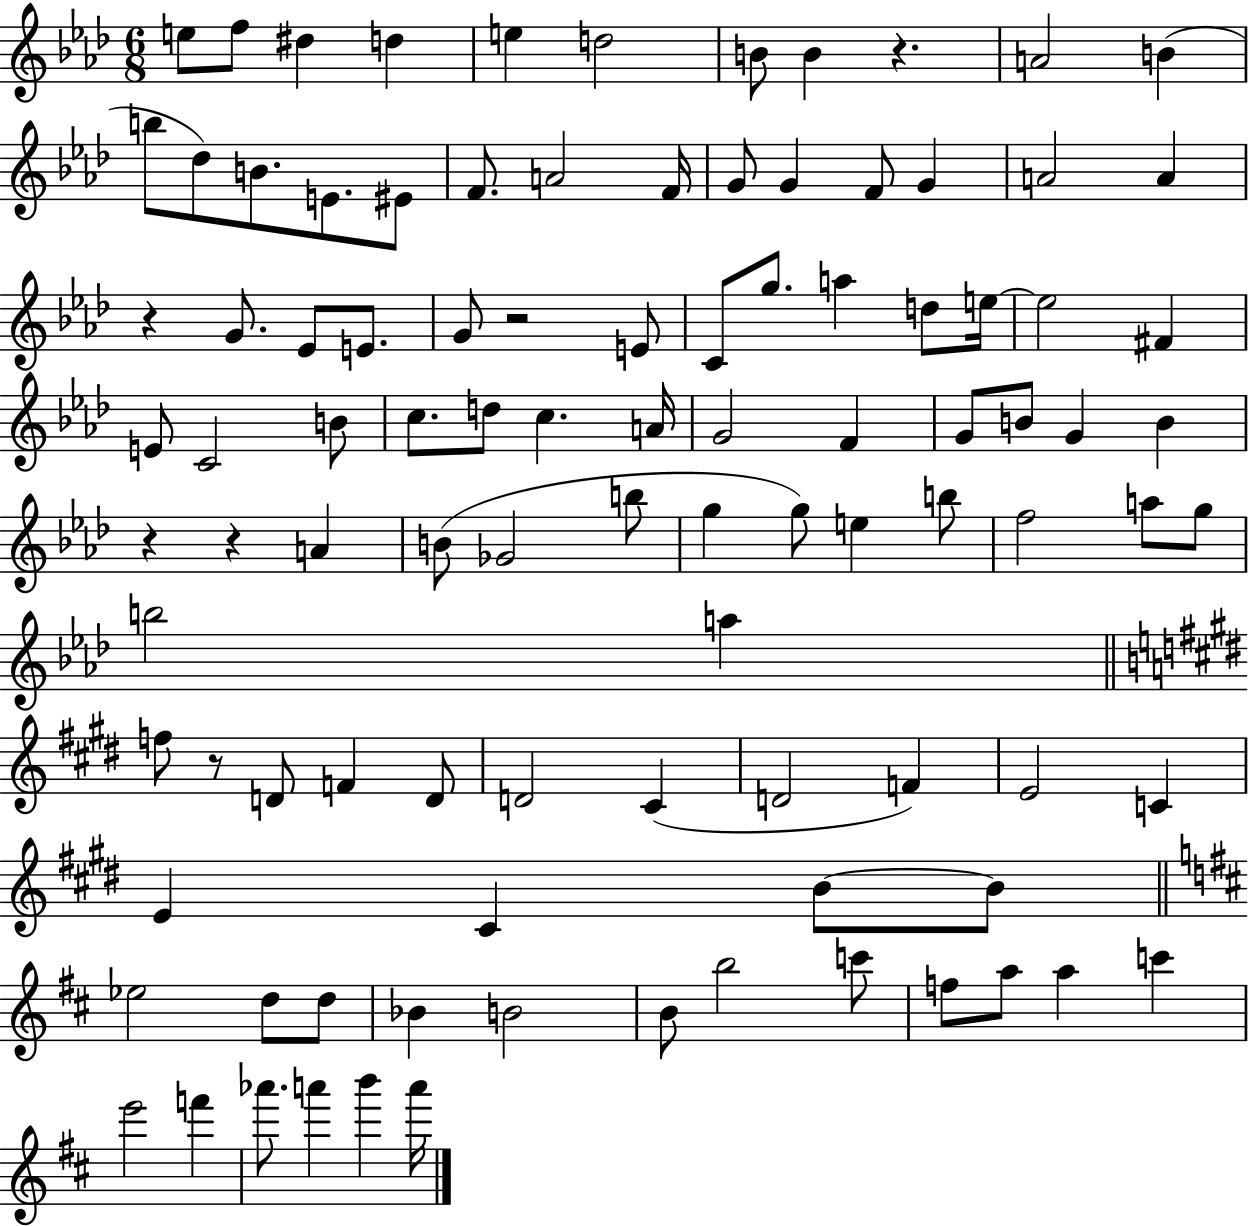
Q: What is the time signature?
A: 6/8